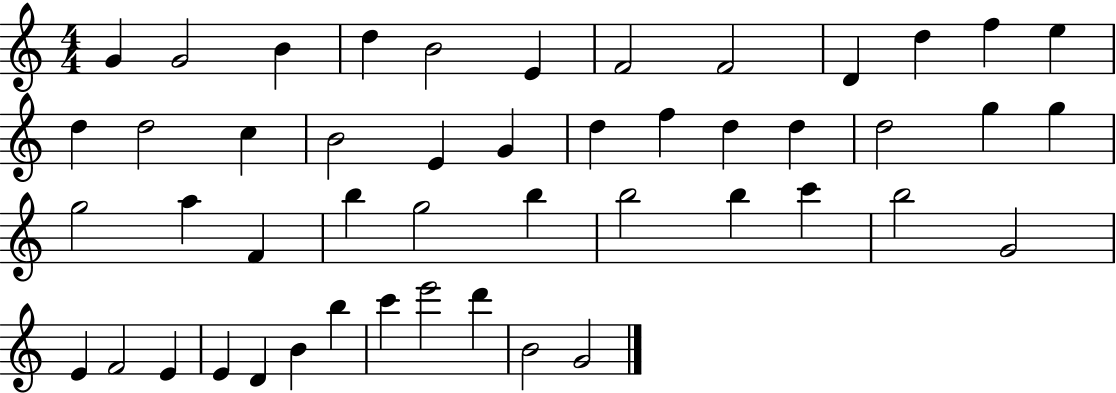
G4/q G4/h B4/q D5/q B4/h E4/q F4/h F4/h D4/q D5/q F5/q E5/q D5/q D5/h C5/q B4/h E4/q G4/q D5/q F5/q D5/q D5/q D5/h G5/q G5/q G5/h A5/q F4/q B5/q G5/h B5/q B5/h B5/q C6/q B5/h G4/h E4/q F4/h E4/q E4/q D4/q B4/q B5/q C6/q E6/h D6/q B4/h G4/h